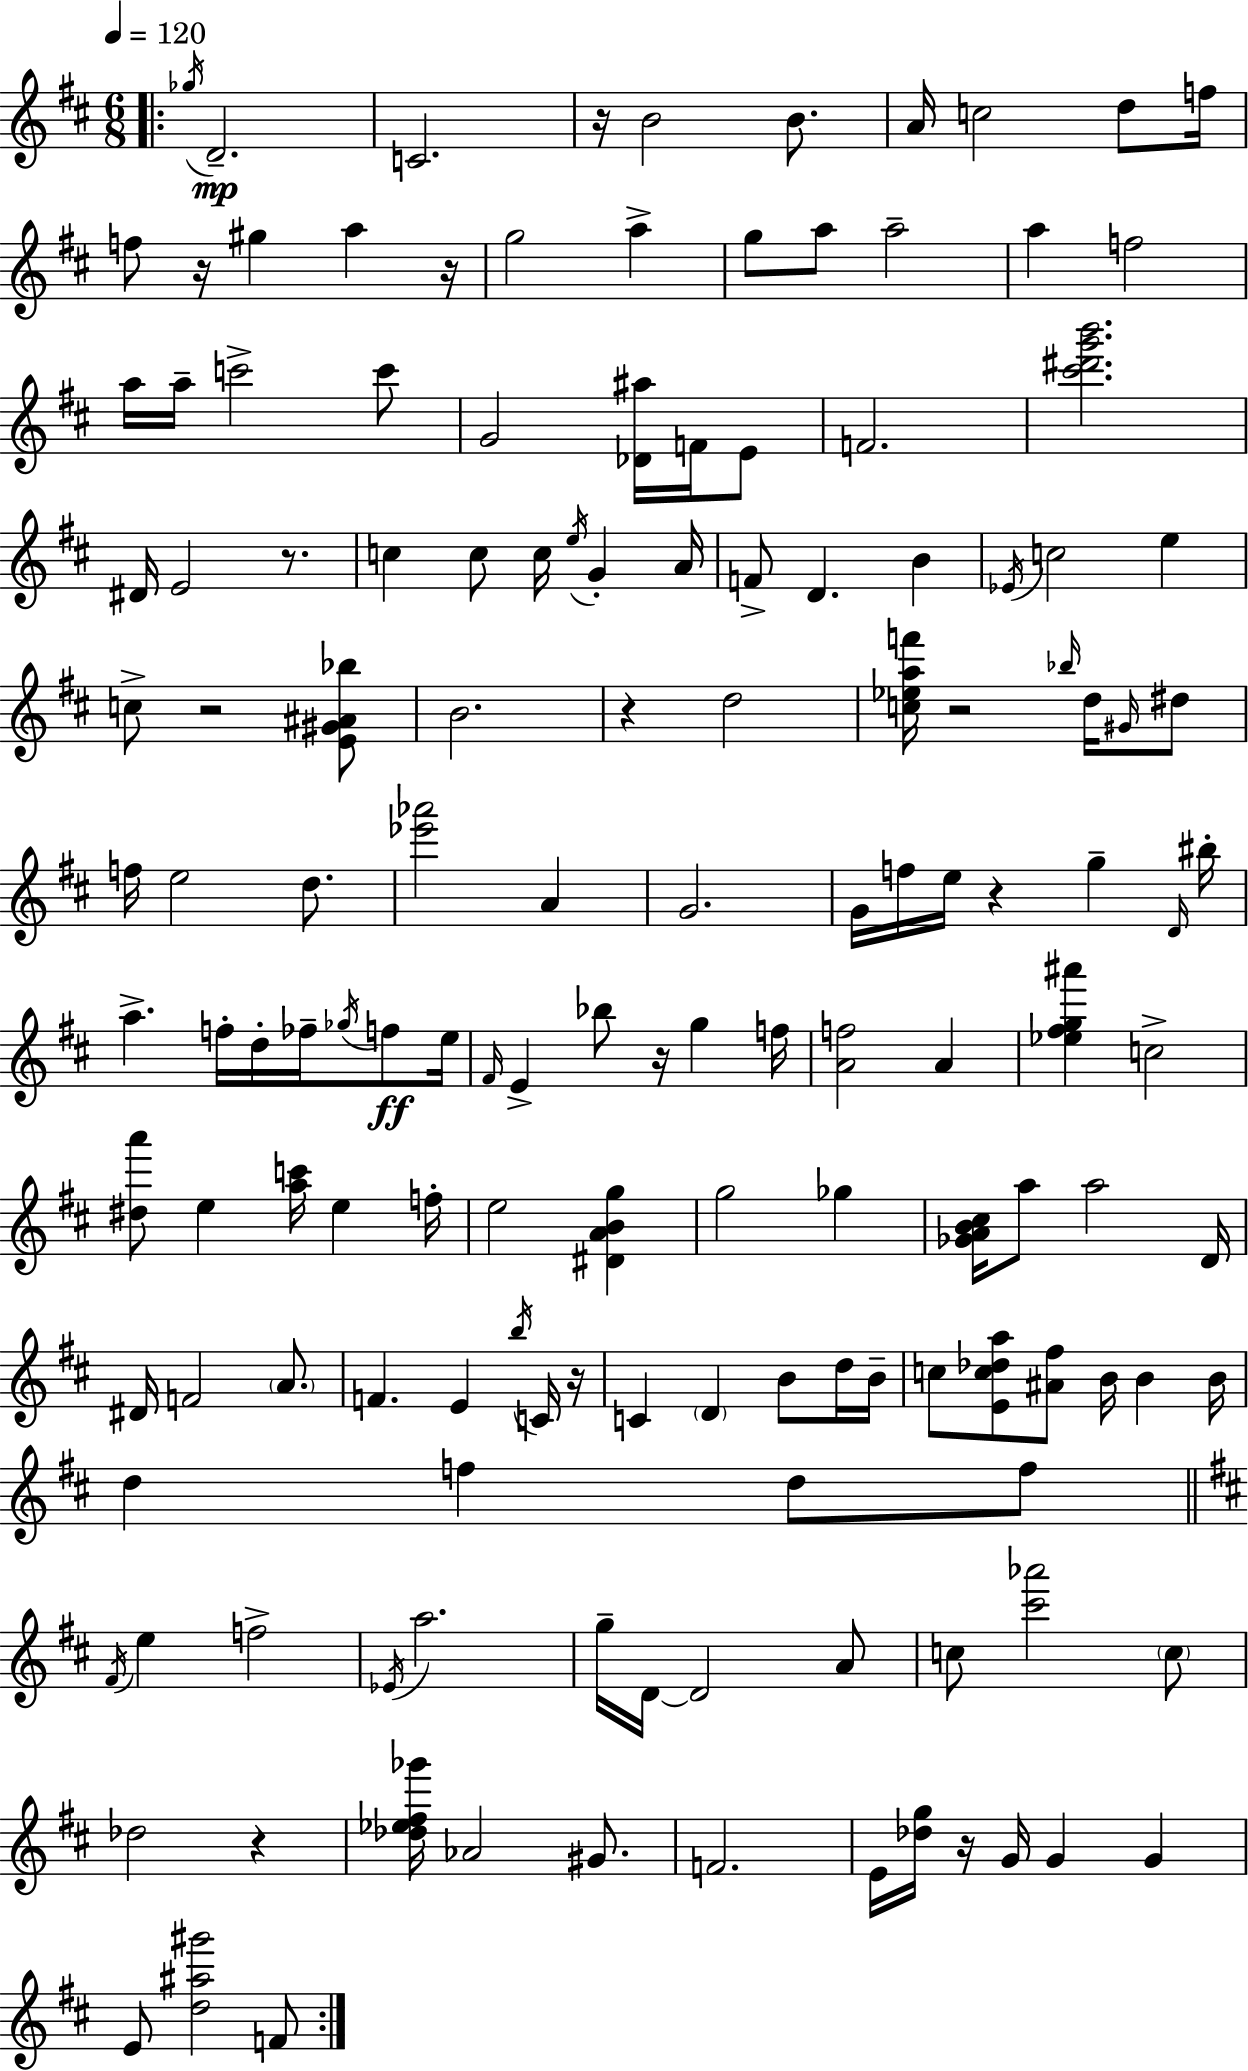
X:1
T:
M:6/8
L:1/8
Q:1/4=120
K:D
|: {/_g/2} !mp!!tenuto!D6 | =C6 | z/2 B4 B3/2 | A/2 =c4 d =f/2 |
=f z/2 ^g2 a2 z/2 | g4 !accent!a2 | g a !tenuto!a4 | a2 =f4 |
a/2 !tenuto!a/2 !accent!=c'4 =c' | G4 [_D^a]/2 =F/2 E | =F6 | [c'^d'g'b']6 |
^D/2 E4 z3/2 | =c2 =c =c/2 {/e/2} .G2 A/2 | !accent!=F D3 B2 | {/_E/2} =c4 =e2 |
!accent!=c z4 [E^G^A_b] | B6 | z2 d4 | [=c_ea=f']/2 z4 {_b/2} d/2 {^G/2} ^d |
=f/2 e4 d3/2 | [_e'_a']4 =A2 | G6 | G/2 =f/2 e/2 z2 !tenuto!g2 {D/2} .^b/2 |
!accent!a3 .=f/2 .d/2 !tenuto!_f/2 {/_g/2} !ff!=f e/2 | {F/2} !accent!E2 _b z/2 g2 =f/2 | [A=f]4 A2 | [_efg^a']2 !accent!=c4 |
[^da'] e2 [a=c']/2 e2 .=f/2 | e4 [^DABg]2 | g4 _g2 | [_GABc]/2 a a4 D/2 |
^D/2 =F4 A3/2 | =F3 E2 {/b/2} =C/2 z/2 | =C2 D2 B d/2 !tenuto!B/2 | =c [E=c_da] [^Af] B/2 B2 B/2 |
d2 =f2 d =f ||
K:Bm
{/F/2} e2 !accent!=f4 | {/_E/2} a6 | !tenuto!g/2 D/2- D4 A | =c [^c'_a']4 =c |
_d4 z2 | [_d_ef_g']/2 _A4 ^G3/2 | =F6 | E/2 [_dg]/2 z/2 G/2 G2 G2 |
E [d^a^g']4 =F :|